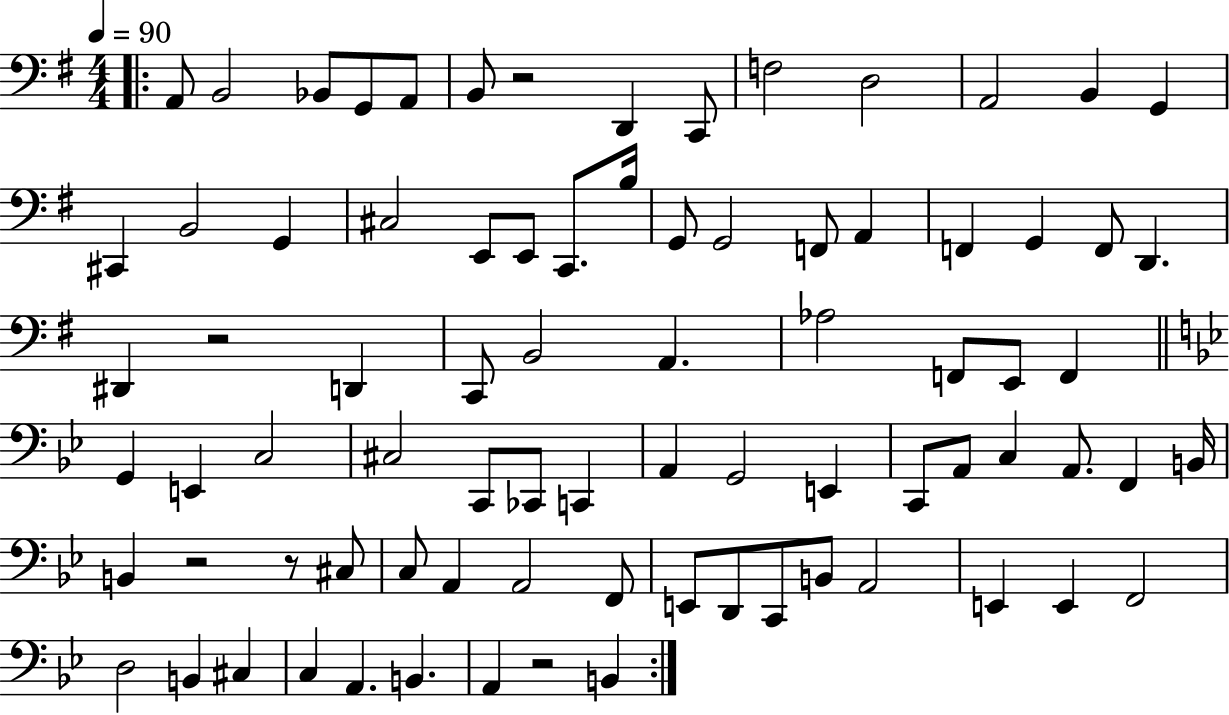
X:1
T:
M:4/4
L:1/8
Q:1/4=90
K:G clef=bass
|: A,, B,,4 _B,, G,, A,, | B,, z4 D,,2 C,, | =F,4 D,4 | A,,4 B,,2 G,,2 |
^C,,2 B,,4 G,,2 | ^C,4 E,, E,, =C,,3/2 B,/2 | G,, G,,4 =F,, A,,2 | =F,,2 G,,2 =F,, D,,3 |
^D,,2 z4 =D,,2 | C,, B,,4 A,,3 | _A,4 =F,, E,, =F,,2 ||
K:Bb clef=bass
G,,2 =E,,2 C,4 | ^C,4 =C,, _C,, =C,,2 | A,,2 G,,4 =E,,2 | C,, A,, C,2 A,,3/2 F,,2 =B,,/2 |
=B,,2 z4 z ^C, | C, A,,2 A,,4 F,, | =E,, D,, C,, =B,, A,,4 | =E,,2 =E,,2 F,,4 |
D,4 =B,,2 ^C,2 | C,2 A,,3 =B,,3 | A,,2 z4 =B,,2 :|